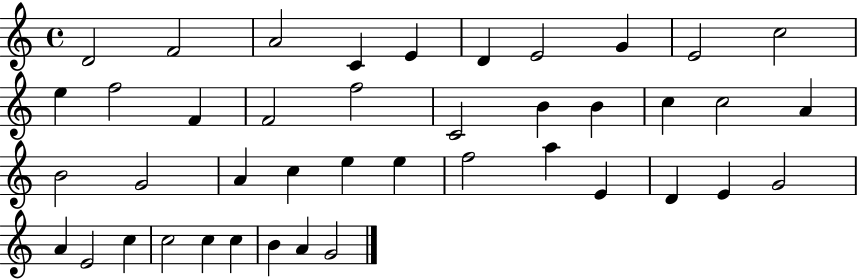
X:1
T:
M:C
L:1/8
K:C
D4 F4 | A4 C2 E2 | D2 E4 G2 | E4 c4 |
e2 f4 F2 | F4 f4 | C4 B2 B2 | c2 c4 A2 |
B4 G4 | A2 c2 e2 e2 | f4 a2 E2 | D2 E2 G4 |
A2 E4 c2 | c4 c2 c2 | B2 A2 G4 |]